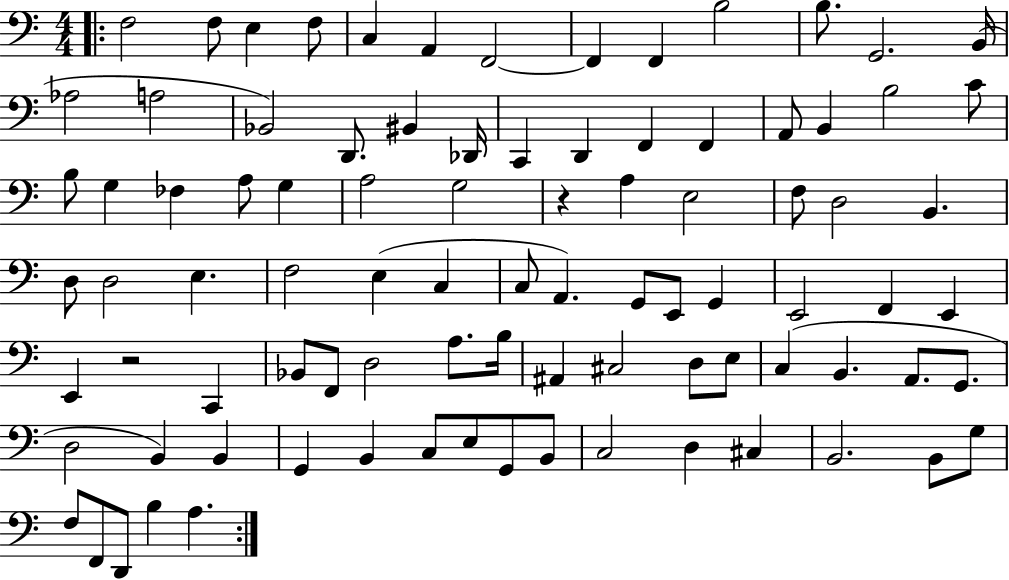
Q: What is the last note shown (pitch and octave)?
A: A3